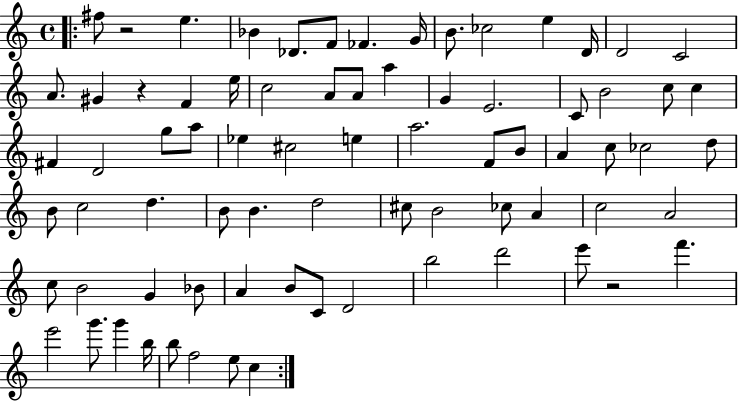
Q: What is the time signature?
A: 4/4